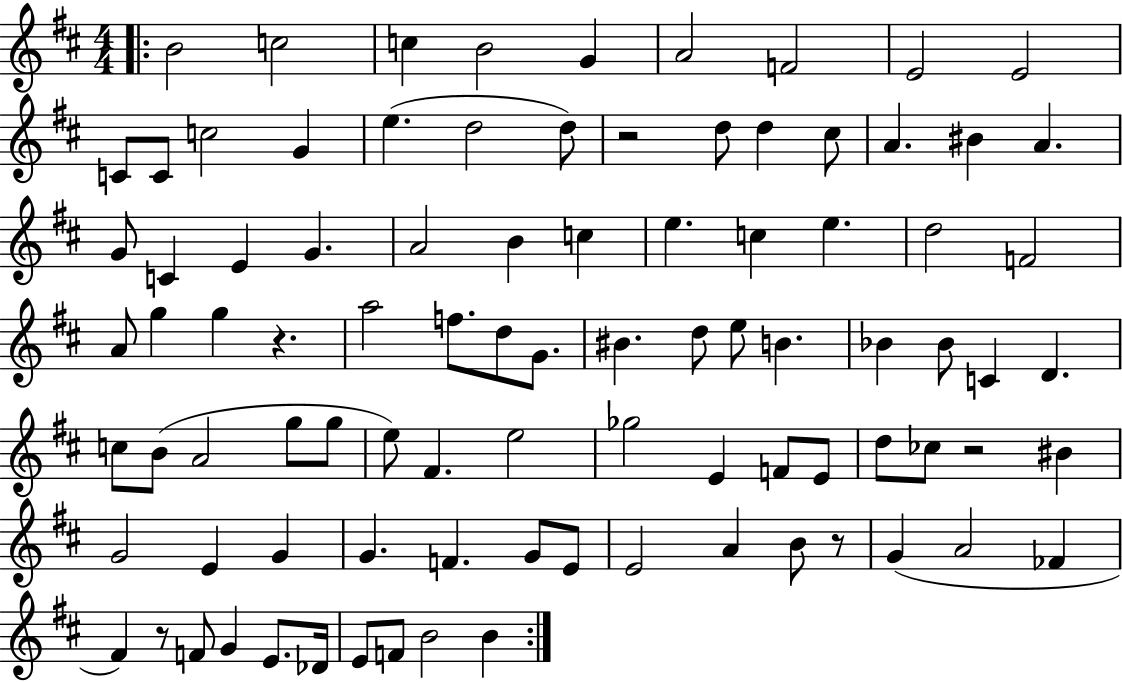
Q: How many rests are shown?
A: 5